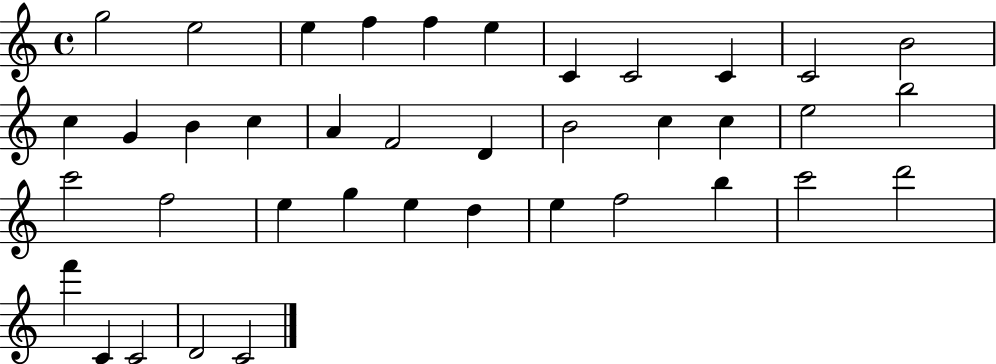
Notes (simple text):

G5/h E5/h E5/q F5/q F5/q E5/q C4/q C4/h C4/q C4/h B4/h C5/q G4/q B4/q C5/q A4/q F4/h D4/q B4/h C5/q C5/q E5/h B5/h C6/h F5/h E5/q G5/q E5/q D5/q E5/q F5/h B5/q C6/h D6/h F6/q C4/q C4/h D4/h C4/h